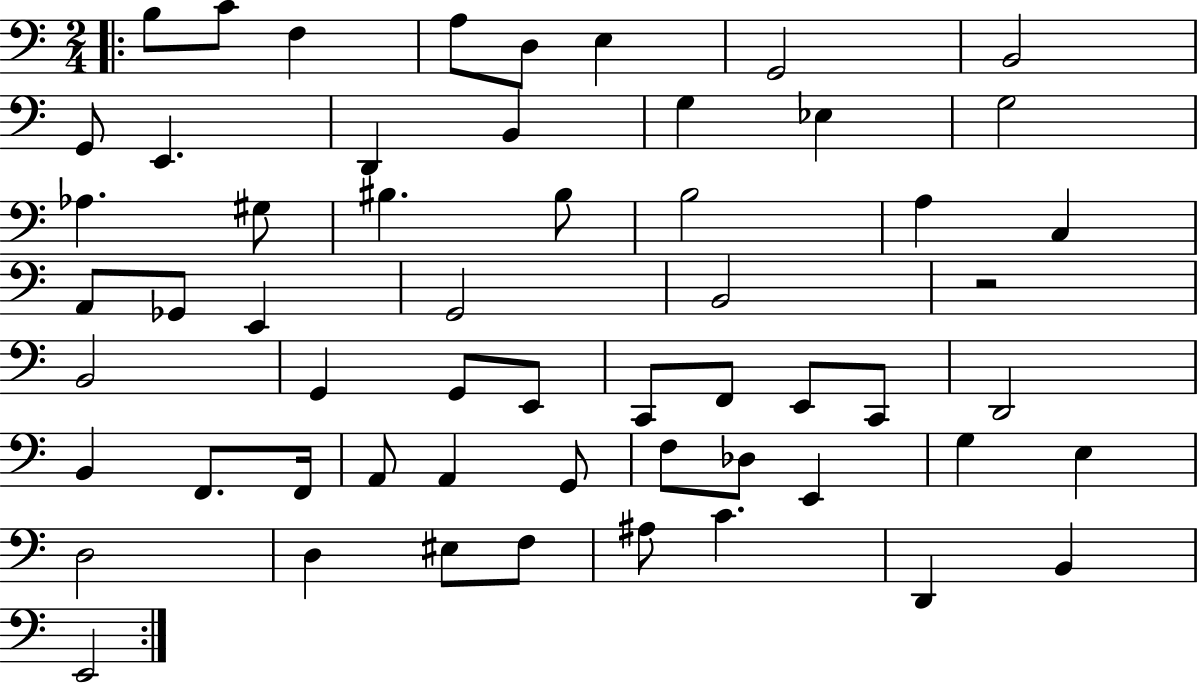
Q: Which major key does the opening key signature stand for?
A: C major